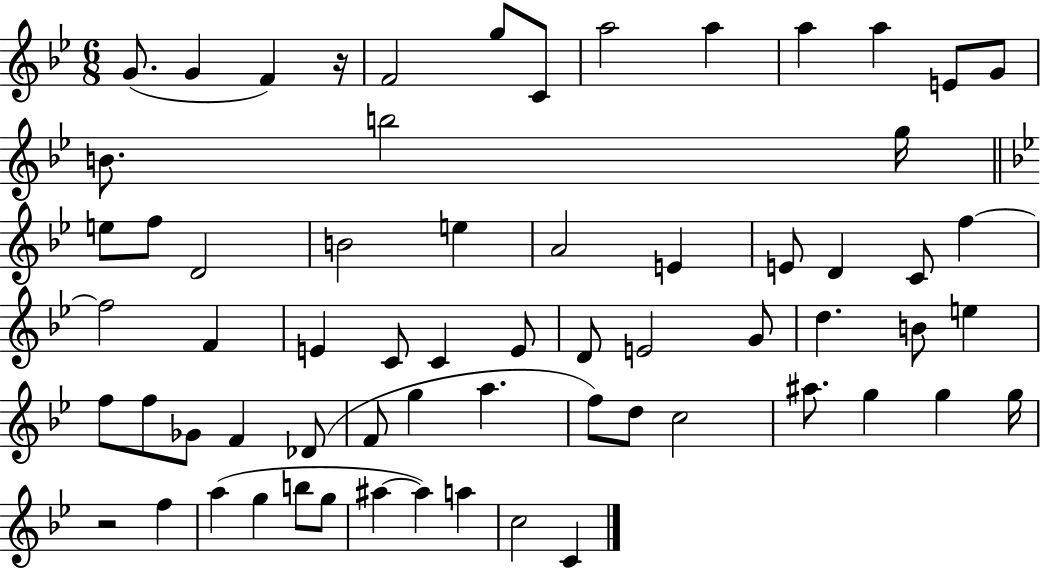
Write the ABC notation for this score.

X:1
T:
M:6/8
L:1/8
K:Bb
(G3/2 G2 F2) z/2 | F4 g C | a4 a2 | a2 a2 =E G |
=B3/2 =b4 g/2 ||
K:Bb
=e f D4 | =B4 =e2 | A4 =E2 | =E D2 C f2- |
f4 F2 | =E2 C C2 =E | D =E4 G | d3 =B =e2 |
f f _G F2 (_D | F g2 a3 | f) d c4 | ^a3/2 g2 g2 g/2 |
z4 f2 | (a2 g2 =b g | ^a2- ^a2) =a2 | c4 C2 |]